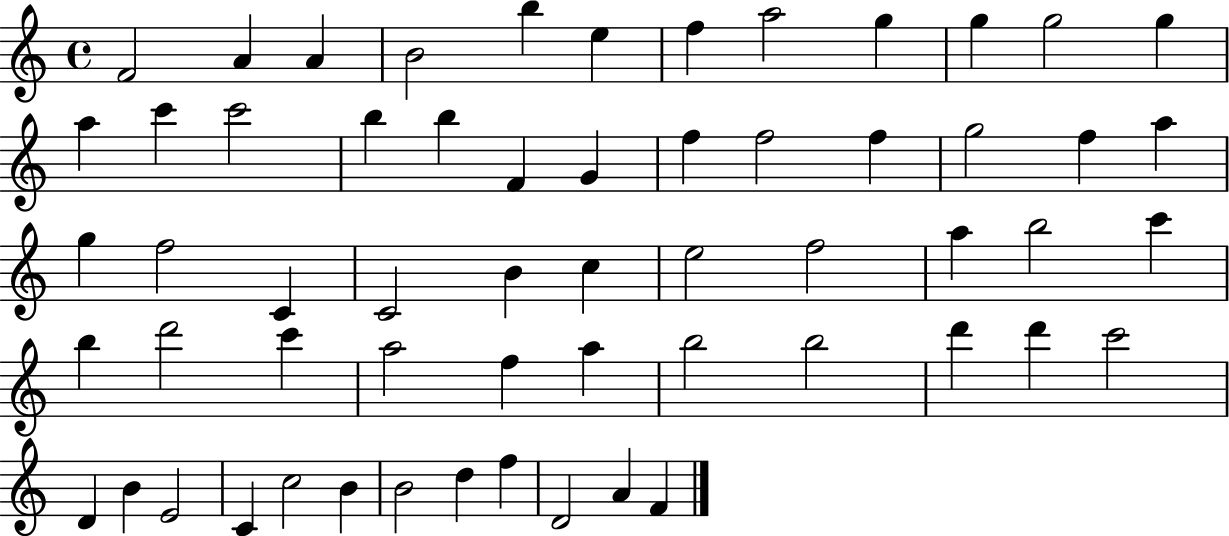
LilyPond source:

{
  \clef treble
  \time 4/4
  \defaultTimeSignature
  \key c \major
  f'2 a'4 a'4 | b'2 b''4 e''4 | f''4 a''2 g''4 | g''4 g''2 g''4 | \break a''4 c'''4 c'''2 | b''4 b''4 f'4 g'4 | f''4 f''2 f''4 | g''2 f''4 a''4 | \break g''4 f''2 c'4 | c'2 b'4 c''4 | e''2 f''2 | a''4 b''2 c'''4 | \break b''4 d'''2 c'''4 | a''2 f''4 a''4 | b''2 b''2 | d'''4 d'''4 c'''2 | \break d'4 b'4 e'2 | c'4 c''2 b'4 | b'2 d''4 f''4 | d'2 a'4 f'4 | \break \bar "|."
}